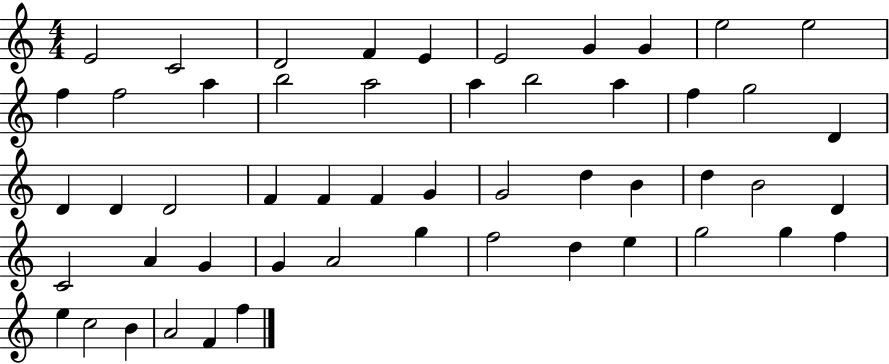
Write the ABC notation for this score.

X:1
T:
M:4/4
L:1/8
K:C
E4 C4 | D4 F2 E2 | E4 G2 G2 | e4 e4 |
f2 f4 a2 | b4 a4 | a2 b4 a2 | f2 g4 D2 |
D2 D2 D4 | F2 F2 F2 G2 | G4 d2 B2 | d2 B4 D2 |
C4 A2 G2 | G2 A4 g2 | f4 d2 e2 | g4 g2 f2 |
e2 c4 B2 | A4 F2 f2 |]